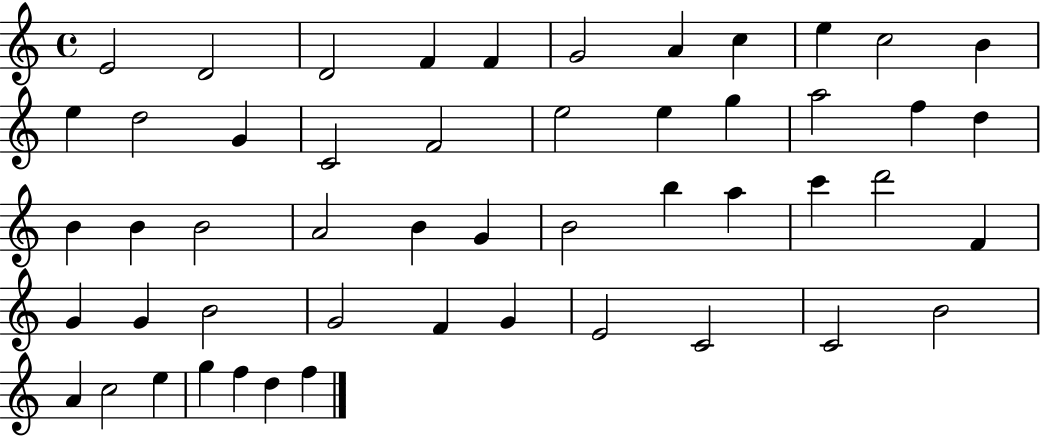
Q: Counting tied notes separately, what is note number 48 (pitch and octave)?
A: G5